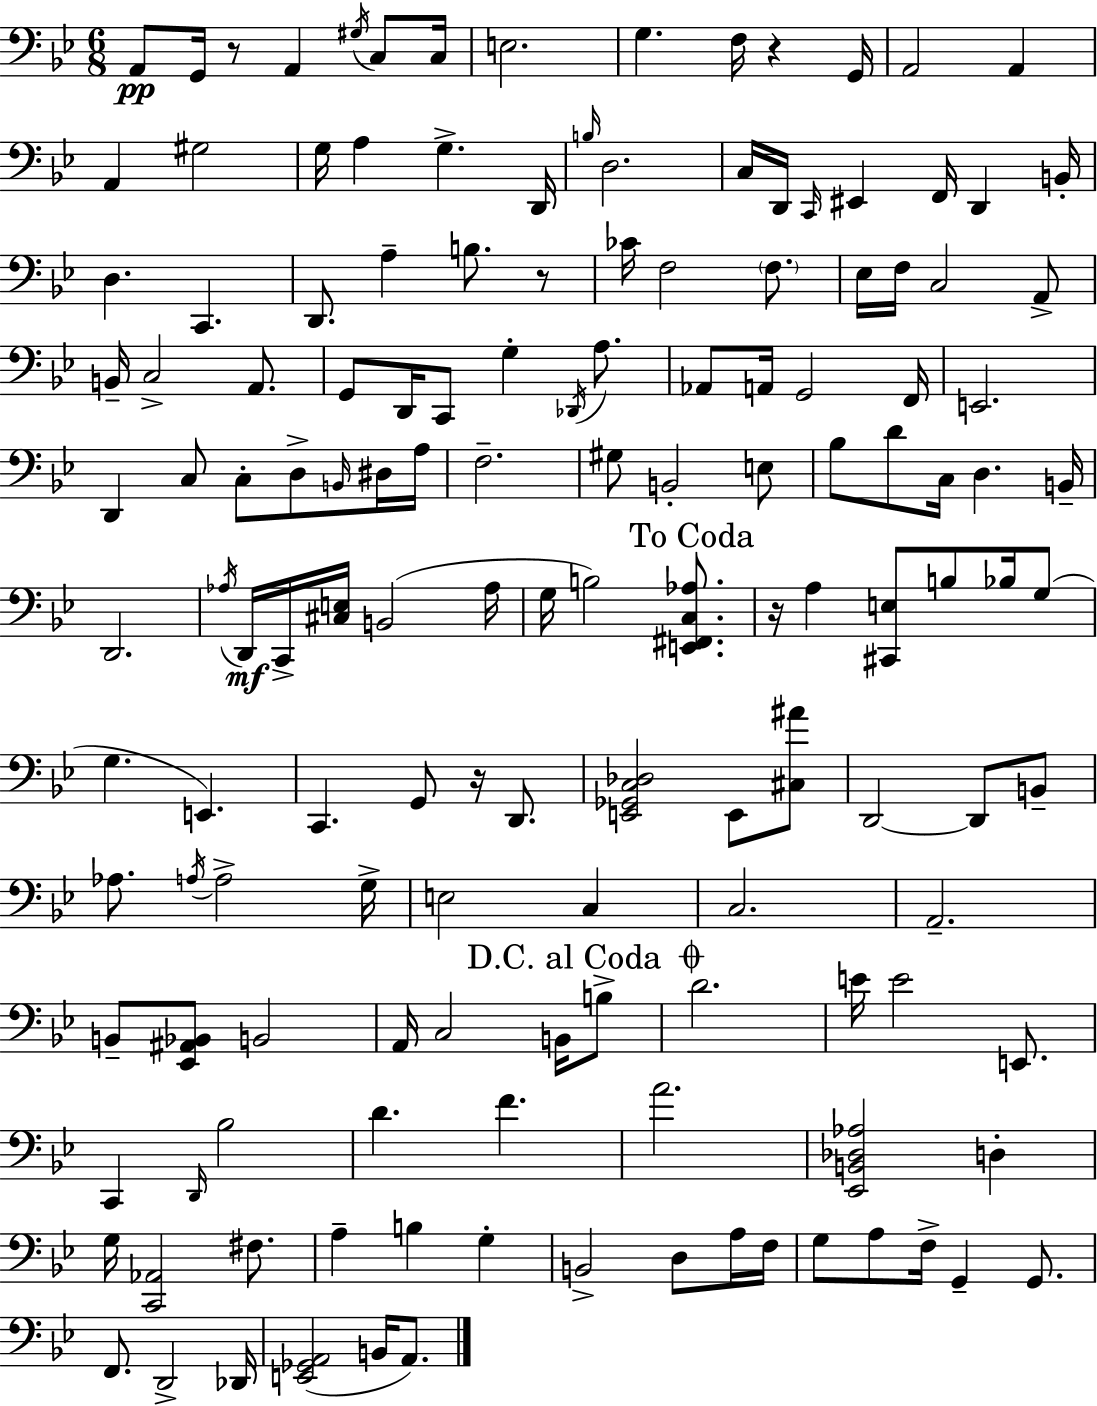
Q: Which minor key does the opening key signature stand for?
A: G minor